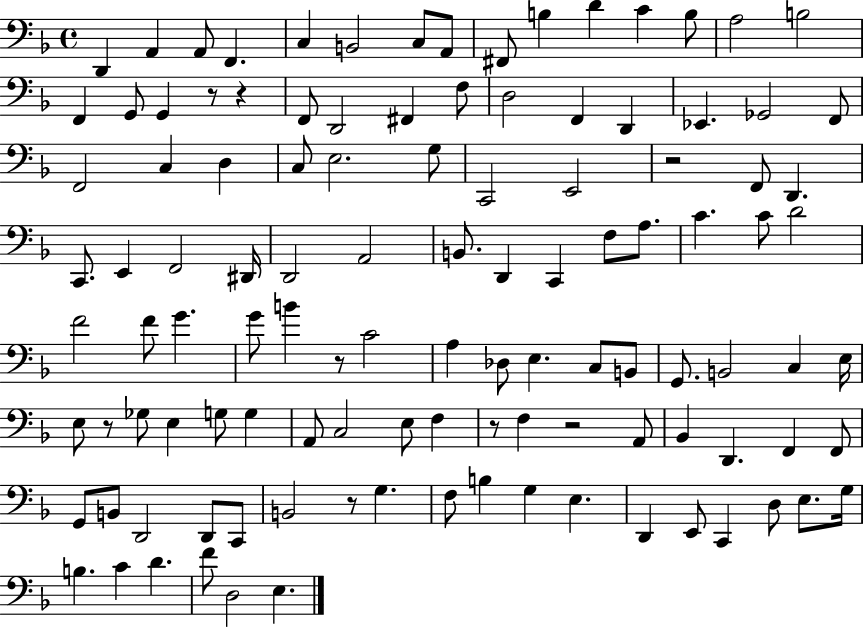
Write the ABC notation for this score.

X:1
T:
M:C
L:1/8
K:F clef=bass
D,,2 A,,2 A,, F,,3 | C,2 =B,,4 C, A,, | ^F,, =B,2 D2 C2 =B, | A,4 =B,4 |
F,,2 G,, G,,2 z z2 | F,, D,,4 ^F,,2 =F, | D,4 F,,2 D,,2 | _E,,3 _G,,4 F,, |
F,,4 C,2 D,2 | C, E,6 G, | C,,4 E,,4 | z4 F,, D,,3 |
C,,3/2 E,,2 F,,4 ^D,,/2 | D,,4 A,,4 | =B,,3/2 D,,2 C,,2 F, A,3/2 | C3 C D4 |
F4 F G3 | G =B2 z C4 | A,2 _D, E,3 C, =B,, | G,,3/2 =B,,4 C,2 E,/2 |
E, z _G, E,2 =G, =G,2 | A,, C,4 E, F,2 | z F,2 z4 A,, | B,,2 D,,3 F,,2 F,, |
G,, =B,, D,,4 D,, C,, | =B,,4 z G,3 | F, =B,2 G,2 E,3 | D,,2 E,, C,,2 D, E,3/2 G,/2 |
=B,3 C2 D3 | F D,4 E,3 |]